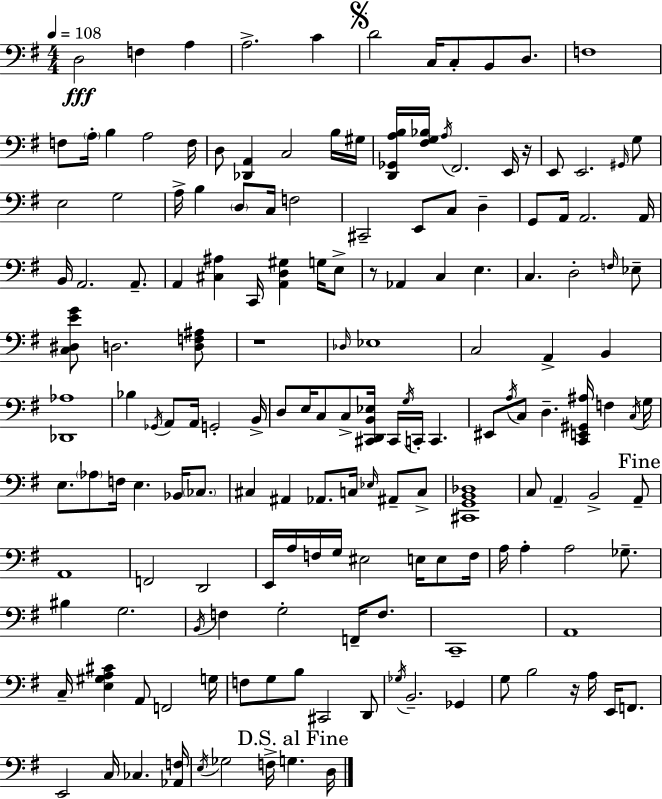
{
  \clef bass
  \numericTimeSignature
  \time 4/4
  \key g \major
  \tempo 4 = 108
  d2\fff f4 a4 | a2.-> c'4 | \mark \markup { \musicglyph "scripts.segno" } d'2 c16 c8-. b,8 d8. | f1 | \break f8 \parenthesize a16-. b4 a2 f16 | d8 <des, a,>4 c2 b16 gis16 | <d, ges, a b>16 <fis g bes>16 \acciaccatura { a16 } fis,2. e,16 r16 | e,8 e,2. \grace { gis,16 } g8 | \break e2 g2 | a16-> b4 \parenthesize d8 c16 f2 | cis,2-- e,8 c8 d4-- | g,8 a,16 a,2. a,16 | \break b,16 a,2. a,8.-- | a,4 <cis ais>4 c,16 <a, d gis>4 g16 e8-> | r8 aes,4 c4 e4. | c4. d2-. \grace { f16 } ees8-- | \break <c dis e' g'>8 d2. <d f ais>8 | r1 | \grace { des16 } ees1 | c2 a,4-> b,4 | \break <des, aes>1 | bes4 \acciaccatura { ges,16 } a,8 a,16 g,2-. b,16-> | d8 e16 c8 c8-> <cis, d, b, ees>16 cis,16 \acciaccatura { g16 } c,16-. c,4. | eis,8 \acciaccatura { a16 } c8 d4.-- <c, e, gis, ais>16 f4 \acciaccatura { c16 } g16 | \break e8. \parenthesize aes8 f16 e4. bes,16 \parenthesize ces8. | cis4 ais,4 aes,8. c16 \grace { ees16 } ais,8-- c8-> | <cis, g, b, des>1 | c8 \parenthesize a,4-- b,2-> a,8-- | \break \once \override Score.RehearsalMark.break-visibility = #begin-of-line-invisible \once \override Score.RehearsalMark.self-alignment-X = #RIGHT \mark "Fine" a,1 | f,2 d,2 | e,16 a16 f16 g16 eis2 e16 e8 f16 | a16 a4-. a2 ges8.-- | \break bis4 g2. | \acciaccatura { b,16 } f4 g2-. f,16-- f8. | c,1-- | a,1 | \break c16-- <e gis a cis'>4 a,8 f,2 g16 | f8 g8 b8 cis,2 d,8 | \acciaccatura { ges16 } b,2.-- ges,4 | g8 b2 r16 a16 e,16 f,8. | \break e,2 c16 ces4. <aes, f>16 | \acciaccatura { e16 } ges2 f16-> g4. d16 | \once \override Score.RehearsalMark.break-visibility = #begin-of-line-invisible \once \override Score.RehearsalMark.self-alignment-X = #RIGHT \mark "D.S. al Fine" \bar "|."
}